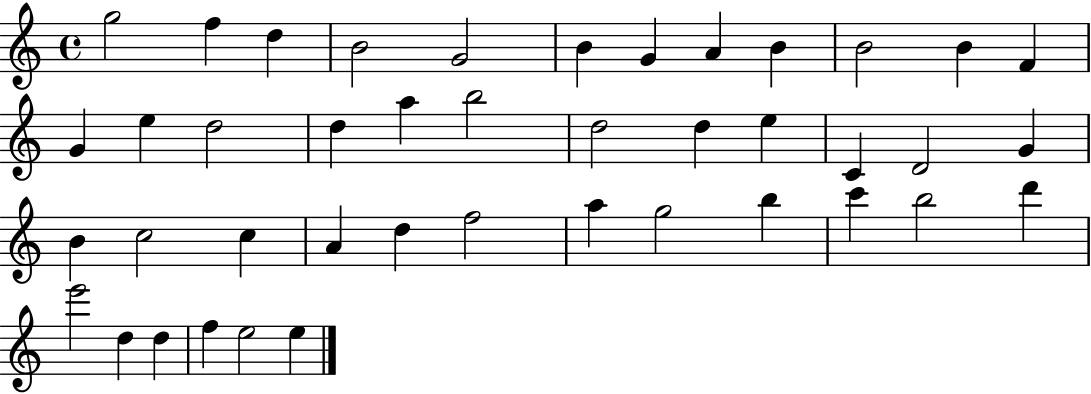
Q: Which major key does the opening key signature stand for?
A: C major